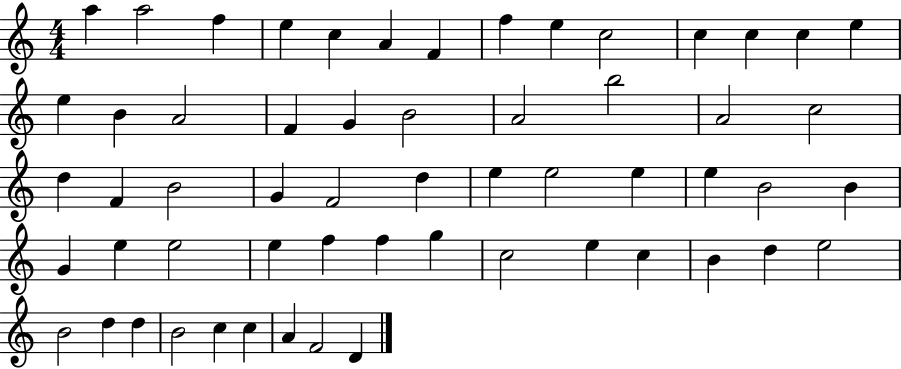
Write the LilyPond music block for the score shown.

{
  \clef treble
  \numericTimeSignature
  \time 4/4
  \key c \major
  a''4 a''2 f''4 | e''4 c''4 a'4 f'4 | f''4 e''4 c''2 | c''4 c''4 c''4 e''4 | \break e''4 b'4 a'2 | f'4 g'4 b'2 | a'2 b''2 | a'2 c''2 | \break d''4 f'4 b'2 | g'4 f'2 d''4 | e''4 e''2 e''4 | e''4 b'2 b'4 | \break g'4 e''4 e''2 | e''4 f''4 f''4 g''4 | c''2 e''4 c''4 | b'4 d''4 e''2 | \break b'2 d''4 d''4 | b'2 c''4 c''4 | a'4 f'2 d'4 | \bar "|."
}